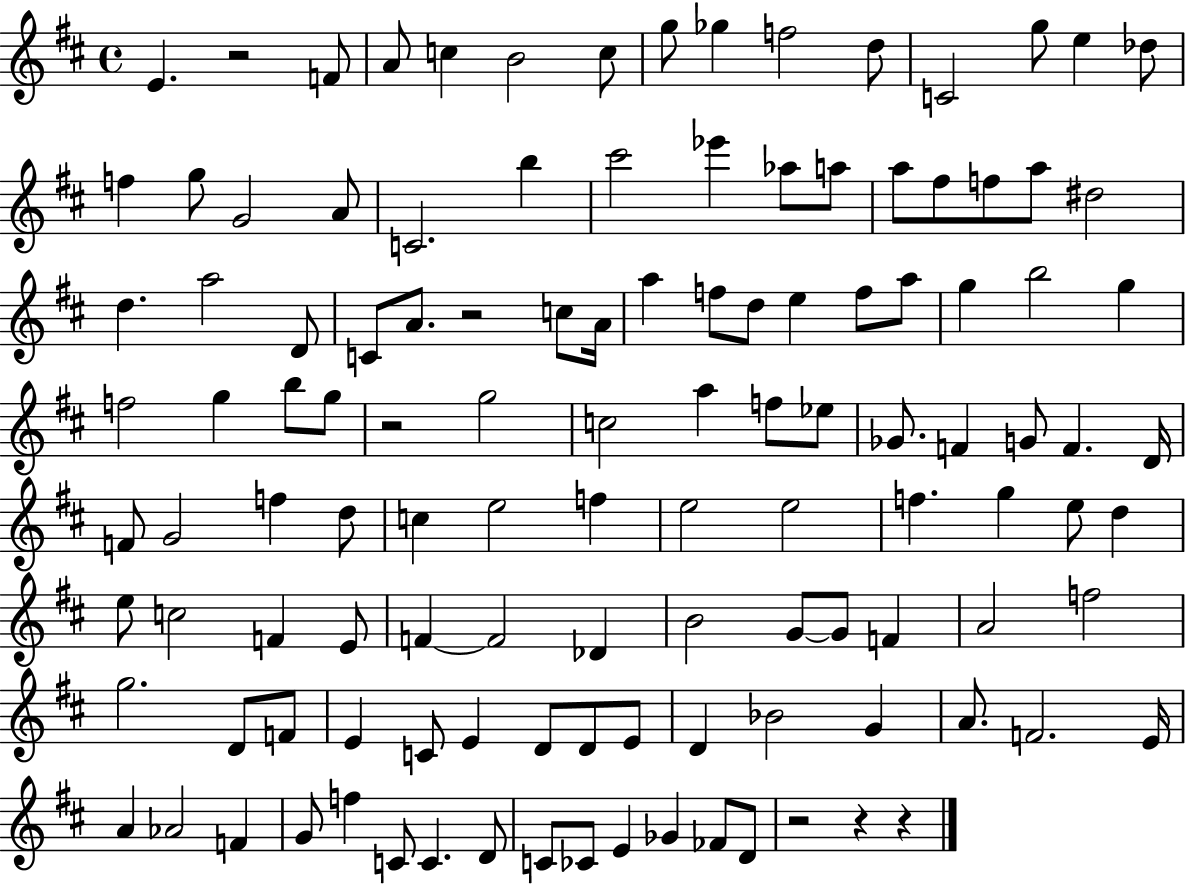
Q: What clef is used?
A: treble